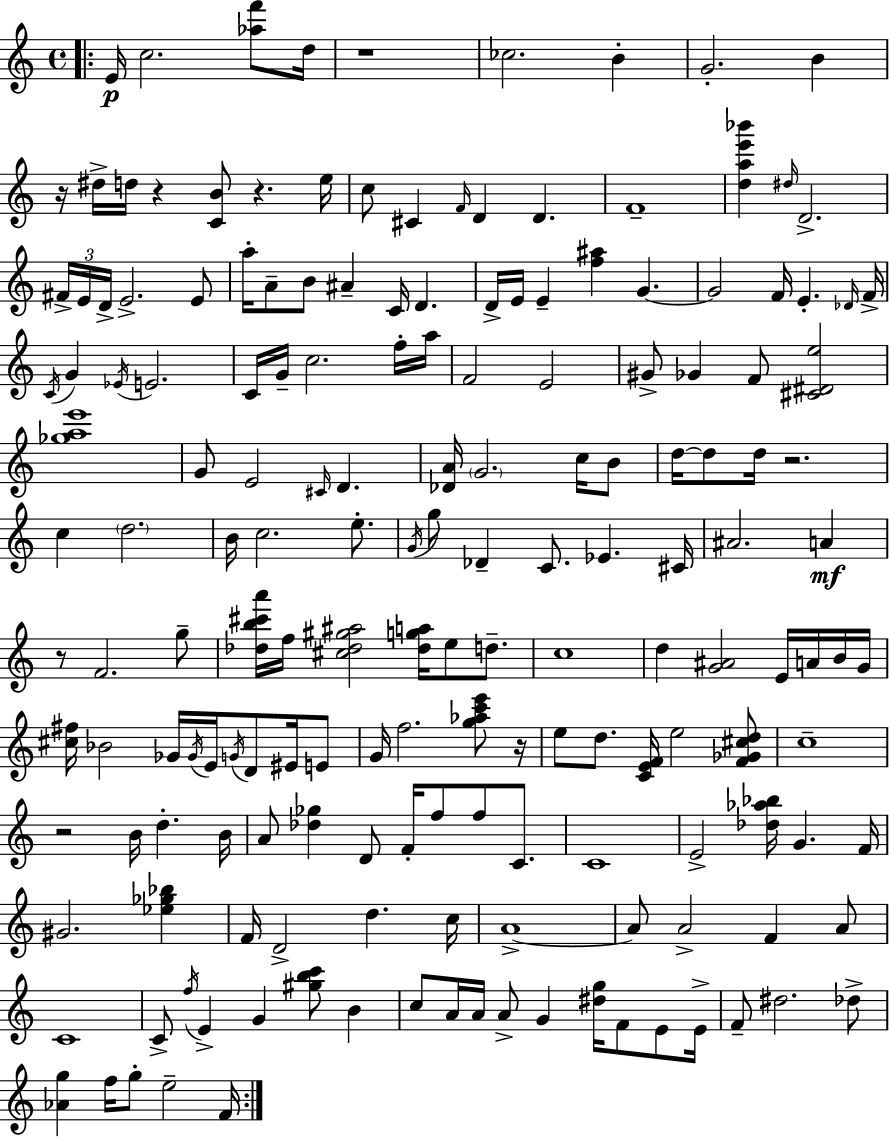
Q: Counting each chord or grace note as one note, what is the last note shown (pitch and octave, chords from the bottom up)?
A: F4